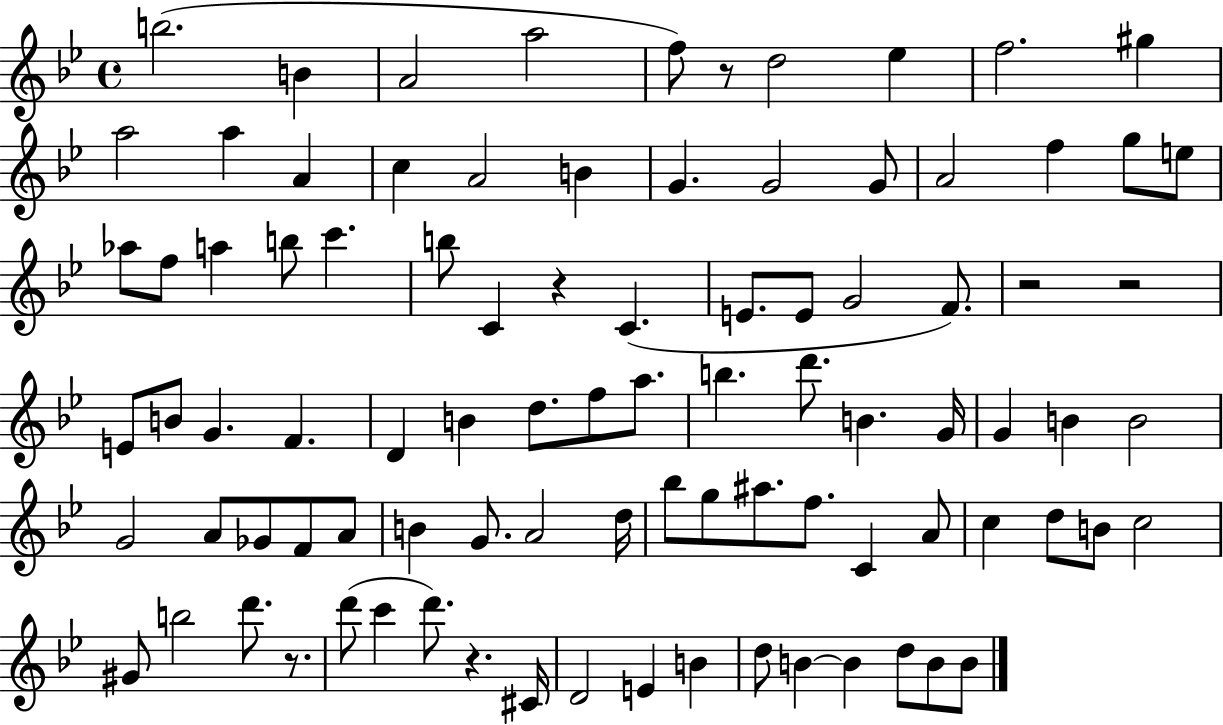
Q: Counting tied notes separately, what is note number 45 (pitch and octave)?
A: D6